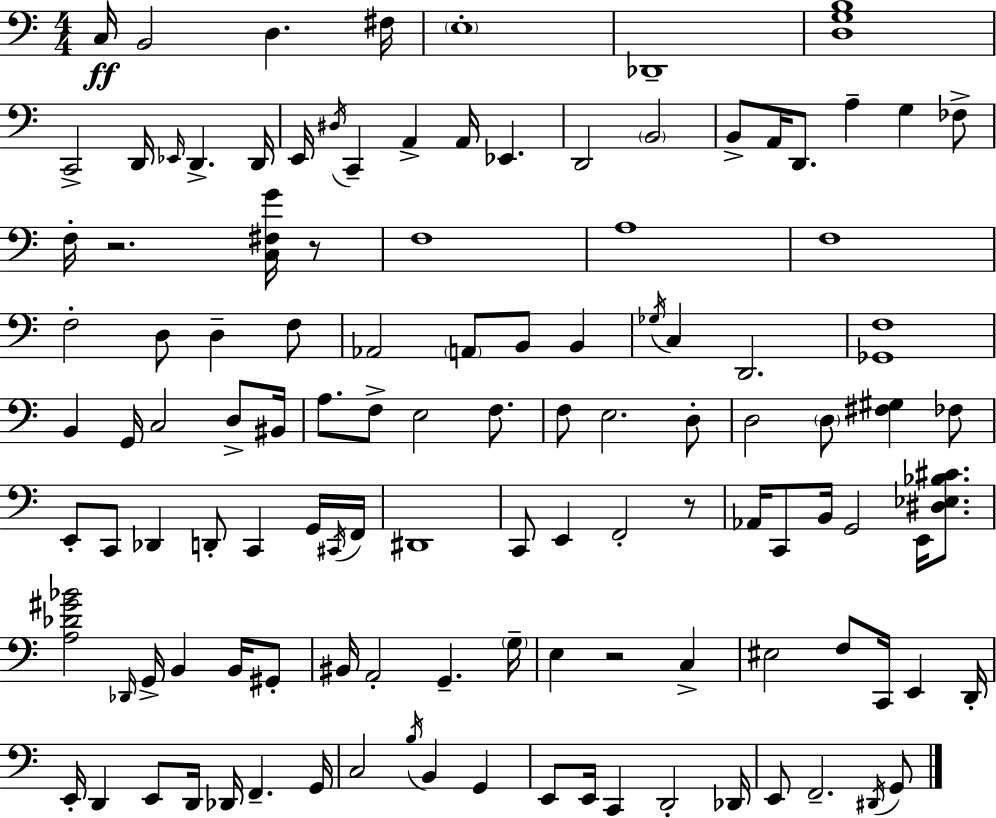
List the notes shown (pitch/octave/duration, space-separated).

C3/s B2/h D3/q. F#3/s E3/w Db2/w [D3,G3,B3]/w C2/h D2/s {Eb2/s} D2/q. D2/s E2/s {D#3/s} C2/q A2/q A2/s Eb2/q. D2/h B2/h B2/e A2/s D2/e. A3/q G3/q Fb3/e F3/s R/h. [C3,F#3,G4]/s R/e F3/w A3/w F3/w F3/h D3/e D3/q F3/e Ab2/h A2/e B2/e B2/q {Gb3/s} C3/q D2/h. [Gb2,F3]/w B2/q G2/s C3/h D3/e B#2/s A3/e. F3/e E3/h F3/e. F3/e E3/h. D3/e D3/h D3/e [F#3,G#3]/q Fb3/e E2/e C2/e Db2/q D2/e C2/q G2/s {C#2/s} F2/s D#2/w C2/e E2/q F2/h R/e Ab2/s C2/e B2/s G2/h E2/s [D#3,Eb3,Bb3,C#4]/e. [A3,Db4,G#4,Bb4]/h {Db2/s} G2/s B2/q B2/s G#2/e B#2/s A2/h G2/q. G3/s E3/q R/h C3/q E#3/h F3/e C2/s E2/q D2/s E2/s D2/q E2/e D2/s Db2/s F2/q. G2/s C3/h {B3/s} B2/q G2/q E2/e E2/s C2/q D2/h Db2/s E2/e F2/h. {D#2/s} G2/e